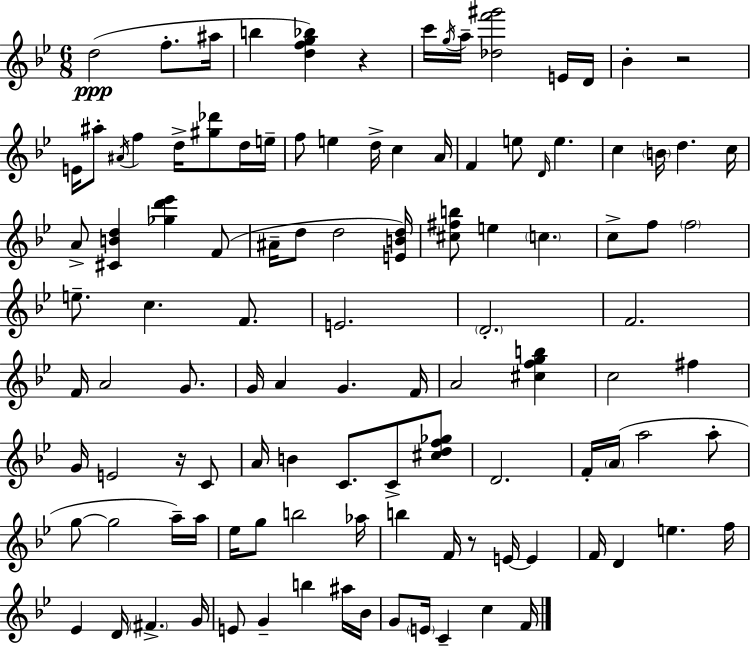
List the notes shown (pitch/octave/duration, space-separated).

D5/h F5/e. A#5/s B5/q [D5,F5,G5,Bb5]/q R/q C6/s {G5/s} A5/s [Db5,F6,G#6]/h E4/s D4/s Bb4/q R/h E4/s A#5/e {A#4/s} F5/q D5/s [G#5,Db6]/e D5/s E5/s F5/e E5/q D5/s C5/q A4/s F4/q E5/e {D4/s} E5/q. C5/q B4/s D5/q. C5/s A4/e [C#4,B4,D5]/q [Gb5,D6,Eb6]/q F4/e A#4/s D5/e D5/h [E4,B4,D5]/s [C#5,F#5,B5]/e E5/q C5/q. C5/e F5/e F5/h E5/e. C5/q. F4/e. E4/h. D4/h. F4/h. F4/s A4/h G4/e. G4/s A4/q G4/q. F4/s A4/h [C#5,F5,G5,B5]/q C5/h F#5/q G4/s E4/h R/s C4/e A4/s B4/q C4/e. C4/e [C#5,D5,F5,Gb5]/e D4/h. F4/s A4/s A5/h A5/e G5/e G5/h A5/s A5/s Eb5/s G5/e B5/h Ab5/s B5/q F4/s R/e E4/s E4/q F4/s D4/q E5/q. F5/s Eb4/q D4/s F#4/q. G4/s E4/e G4/q B5/q A#5/s Bb4/s G4/e E4/s C4/q C5/q F4/s